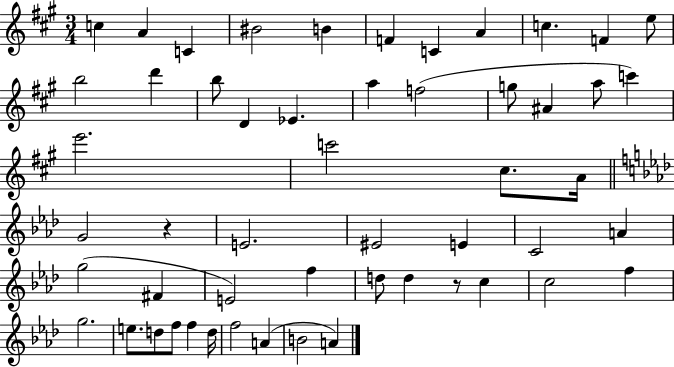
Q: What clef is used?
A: treble